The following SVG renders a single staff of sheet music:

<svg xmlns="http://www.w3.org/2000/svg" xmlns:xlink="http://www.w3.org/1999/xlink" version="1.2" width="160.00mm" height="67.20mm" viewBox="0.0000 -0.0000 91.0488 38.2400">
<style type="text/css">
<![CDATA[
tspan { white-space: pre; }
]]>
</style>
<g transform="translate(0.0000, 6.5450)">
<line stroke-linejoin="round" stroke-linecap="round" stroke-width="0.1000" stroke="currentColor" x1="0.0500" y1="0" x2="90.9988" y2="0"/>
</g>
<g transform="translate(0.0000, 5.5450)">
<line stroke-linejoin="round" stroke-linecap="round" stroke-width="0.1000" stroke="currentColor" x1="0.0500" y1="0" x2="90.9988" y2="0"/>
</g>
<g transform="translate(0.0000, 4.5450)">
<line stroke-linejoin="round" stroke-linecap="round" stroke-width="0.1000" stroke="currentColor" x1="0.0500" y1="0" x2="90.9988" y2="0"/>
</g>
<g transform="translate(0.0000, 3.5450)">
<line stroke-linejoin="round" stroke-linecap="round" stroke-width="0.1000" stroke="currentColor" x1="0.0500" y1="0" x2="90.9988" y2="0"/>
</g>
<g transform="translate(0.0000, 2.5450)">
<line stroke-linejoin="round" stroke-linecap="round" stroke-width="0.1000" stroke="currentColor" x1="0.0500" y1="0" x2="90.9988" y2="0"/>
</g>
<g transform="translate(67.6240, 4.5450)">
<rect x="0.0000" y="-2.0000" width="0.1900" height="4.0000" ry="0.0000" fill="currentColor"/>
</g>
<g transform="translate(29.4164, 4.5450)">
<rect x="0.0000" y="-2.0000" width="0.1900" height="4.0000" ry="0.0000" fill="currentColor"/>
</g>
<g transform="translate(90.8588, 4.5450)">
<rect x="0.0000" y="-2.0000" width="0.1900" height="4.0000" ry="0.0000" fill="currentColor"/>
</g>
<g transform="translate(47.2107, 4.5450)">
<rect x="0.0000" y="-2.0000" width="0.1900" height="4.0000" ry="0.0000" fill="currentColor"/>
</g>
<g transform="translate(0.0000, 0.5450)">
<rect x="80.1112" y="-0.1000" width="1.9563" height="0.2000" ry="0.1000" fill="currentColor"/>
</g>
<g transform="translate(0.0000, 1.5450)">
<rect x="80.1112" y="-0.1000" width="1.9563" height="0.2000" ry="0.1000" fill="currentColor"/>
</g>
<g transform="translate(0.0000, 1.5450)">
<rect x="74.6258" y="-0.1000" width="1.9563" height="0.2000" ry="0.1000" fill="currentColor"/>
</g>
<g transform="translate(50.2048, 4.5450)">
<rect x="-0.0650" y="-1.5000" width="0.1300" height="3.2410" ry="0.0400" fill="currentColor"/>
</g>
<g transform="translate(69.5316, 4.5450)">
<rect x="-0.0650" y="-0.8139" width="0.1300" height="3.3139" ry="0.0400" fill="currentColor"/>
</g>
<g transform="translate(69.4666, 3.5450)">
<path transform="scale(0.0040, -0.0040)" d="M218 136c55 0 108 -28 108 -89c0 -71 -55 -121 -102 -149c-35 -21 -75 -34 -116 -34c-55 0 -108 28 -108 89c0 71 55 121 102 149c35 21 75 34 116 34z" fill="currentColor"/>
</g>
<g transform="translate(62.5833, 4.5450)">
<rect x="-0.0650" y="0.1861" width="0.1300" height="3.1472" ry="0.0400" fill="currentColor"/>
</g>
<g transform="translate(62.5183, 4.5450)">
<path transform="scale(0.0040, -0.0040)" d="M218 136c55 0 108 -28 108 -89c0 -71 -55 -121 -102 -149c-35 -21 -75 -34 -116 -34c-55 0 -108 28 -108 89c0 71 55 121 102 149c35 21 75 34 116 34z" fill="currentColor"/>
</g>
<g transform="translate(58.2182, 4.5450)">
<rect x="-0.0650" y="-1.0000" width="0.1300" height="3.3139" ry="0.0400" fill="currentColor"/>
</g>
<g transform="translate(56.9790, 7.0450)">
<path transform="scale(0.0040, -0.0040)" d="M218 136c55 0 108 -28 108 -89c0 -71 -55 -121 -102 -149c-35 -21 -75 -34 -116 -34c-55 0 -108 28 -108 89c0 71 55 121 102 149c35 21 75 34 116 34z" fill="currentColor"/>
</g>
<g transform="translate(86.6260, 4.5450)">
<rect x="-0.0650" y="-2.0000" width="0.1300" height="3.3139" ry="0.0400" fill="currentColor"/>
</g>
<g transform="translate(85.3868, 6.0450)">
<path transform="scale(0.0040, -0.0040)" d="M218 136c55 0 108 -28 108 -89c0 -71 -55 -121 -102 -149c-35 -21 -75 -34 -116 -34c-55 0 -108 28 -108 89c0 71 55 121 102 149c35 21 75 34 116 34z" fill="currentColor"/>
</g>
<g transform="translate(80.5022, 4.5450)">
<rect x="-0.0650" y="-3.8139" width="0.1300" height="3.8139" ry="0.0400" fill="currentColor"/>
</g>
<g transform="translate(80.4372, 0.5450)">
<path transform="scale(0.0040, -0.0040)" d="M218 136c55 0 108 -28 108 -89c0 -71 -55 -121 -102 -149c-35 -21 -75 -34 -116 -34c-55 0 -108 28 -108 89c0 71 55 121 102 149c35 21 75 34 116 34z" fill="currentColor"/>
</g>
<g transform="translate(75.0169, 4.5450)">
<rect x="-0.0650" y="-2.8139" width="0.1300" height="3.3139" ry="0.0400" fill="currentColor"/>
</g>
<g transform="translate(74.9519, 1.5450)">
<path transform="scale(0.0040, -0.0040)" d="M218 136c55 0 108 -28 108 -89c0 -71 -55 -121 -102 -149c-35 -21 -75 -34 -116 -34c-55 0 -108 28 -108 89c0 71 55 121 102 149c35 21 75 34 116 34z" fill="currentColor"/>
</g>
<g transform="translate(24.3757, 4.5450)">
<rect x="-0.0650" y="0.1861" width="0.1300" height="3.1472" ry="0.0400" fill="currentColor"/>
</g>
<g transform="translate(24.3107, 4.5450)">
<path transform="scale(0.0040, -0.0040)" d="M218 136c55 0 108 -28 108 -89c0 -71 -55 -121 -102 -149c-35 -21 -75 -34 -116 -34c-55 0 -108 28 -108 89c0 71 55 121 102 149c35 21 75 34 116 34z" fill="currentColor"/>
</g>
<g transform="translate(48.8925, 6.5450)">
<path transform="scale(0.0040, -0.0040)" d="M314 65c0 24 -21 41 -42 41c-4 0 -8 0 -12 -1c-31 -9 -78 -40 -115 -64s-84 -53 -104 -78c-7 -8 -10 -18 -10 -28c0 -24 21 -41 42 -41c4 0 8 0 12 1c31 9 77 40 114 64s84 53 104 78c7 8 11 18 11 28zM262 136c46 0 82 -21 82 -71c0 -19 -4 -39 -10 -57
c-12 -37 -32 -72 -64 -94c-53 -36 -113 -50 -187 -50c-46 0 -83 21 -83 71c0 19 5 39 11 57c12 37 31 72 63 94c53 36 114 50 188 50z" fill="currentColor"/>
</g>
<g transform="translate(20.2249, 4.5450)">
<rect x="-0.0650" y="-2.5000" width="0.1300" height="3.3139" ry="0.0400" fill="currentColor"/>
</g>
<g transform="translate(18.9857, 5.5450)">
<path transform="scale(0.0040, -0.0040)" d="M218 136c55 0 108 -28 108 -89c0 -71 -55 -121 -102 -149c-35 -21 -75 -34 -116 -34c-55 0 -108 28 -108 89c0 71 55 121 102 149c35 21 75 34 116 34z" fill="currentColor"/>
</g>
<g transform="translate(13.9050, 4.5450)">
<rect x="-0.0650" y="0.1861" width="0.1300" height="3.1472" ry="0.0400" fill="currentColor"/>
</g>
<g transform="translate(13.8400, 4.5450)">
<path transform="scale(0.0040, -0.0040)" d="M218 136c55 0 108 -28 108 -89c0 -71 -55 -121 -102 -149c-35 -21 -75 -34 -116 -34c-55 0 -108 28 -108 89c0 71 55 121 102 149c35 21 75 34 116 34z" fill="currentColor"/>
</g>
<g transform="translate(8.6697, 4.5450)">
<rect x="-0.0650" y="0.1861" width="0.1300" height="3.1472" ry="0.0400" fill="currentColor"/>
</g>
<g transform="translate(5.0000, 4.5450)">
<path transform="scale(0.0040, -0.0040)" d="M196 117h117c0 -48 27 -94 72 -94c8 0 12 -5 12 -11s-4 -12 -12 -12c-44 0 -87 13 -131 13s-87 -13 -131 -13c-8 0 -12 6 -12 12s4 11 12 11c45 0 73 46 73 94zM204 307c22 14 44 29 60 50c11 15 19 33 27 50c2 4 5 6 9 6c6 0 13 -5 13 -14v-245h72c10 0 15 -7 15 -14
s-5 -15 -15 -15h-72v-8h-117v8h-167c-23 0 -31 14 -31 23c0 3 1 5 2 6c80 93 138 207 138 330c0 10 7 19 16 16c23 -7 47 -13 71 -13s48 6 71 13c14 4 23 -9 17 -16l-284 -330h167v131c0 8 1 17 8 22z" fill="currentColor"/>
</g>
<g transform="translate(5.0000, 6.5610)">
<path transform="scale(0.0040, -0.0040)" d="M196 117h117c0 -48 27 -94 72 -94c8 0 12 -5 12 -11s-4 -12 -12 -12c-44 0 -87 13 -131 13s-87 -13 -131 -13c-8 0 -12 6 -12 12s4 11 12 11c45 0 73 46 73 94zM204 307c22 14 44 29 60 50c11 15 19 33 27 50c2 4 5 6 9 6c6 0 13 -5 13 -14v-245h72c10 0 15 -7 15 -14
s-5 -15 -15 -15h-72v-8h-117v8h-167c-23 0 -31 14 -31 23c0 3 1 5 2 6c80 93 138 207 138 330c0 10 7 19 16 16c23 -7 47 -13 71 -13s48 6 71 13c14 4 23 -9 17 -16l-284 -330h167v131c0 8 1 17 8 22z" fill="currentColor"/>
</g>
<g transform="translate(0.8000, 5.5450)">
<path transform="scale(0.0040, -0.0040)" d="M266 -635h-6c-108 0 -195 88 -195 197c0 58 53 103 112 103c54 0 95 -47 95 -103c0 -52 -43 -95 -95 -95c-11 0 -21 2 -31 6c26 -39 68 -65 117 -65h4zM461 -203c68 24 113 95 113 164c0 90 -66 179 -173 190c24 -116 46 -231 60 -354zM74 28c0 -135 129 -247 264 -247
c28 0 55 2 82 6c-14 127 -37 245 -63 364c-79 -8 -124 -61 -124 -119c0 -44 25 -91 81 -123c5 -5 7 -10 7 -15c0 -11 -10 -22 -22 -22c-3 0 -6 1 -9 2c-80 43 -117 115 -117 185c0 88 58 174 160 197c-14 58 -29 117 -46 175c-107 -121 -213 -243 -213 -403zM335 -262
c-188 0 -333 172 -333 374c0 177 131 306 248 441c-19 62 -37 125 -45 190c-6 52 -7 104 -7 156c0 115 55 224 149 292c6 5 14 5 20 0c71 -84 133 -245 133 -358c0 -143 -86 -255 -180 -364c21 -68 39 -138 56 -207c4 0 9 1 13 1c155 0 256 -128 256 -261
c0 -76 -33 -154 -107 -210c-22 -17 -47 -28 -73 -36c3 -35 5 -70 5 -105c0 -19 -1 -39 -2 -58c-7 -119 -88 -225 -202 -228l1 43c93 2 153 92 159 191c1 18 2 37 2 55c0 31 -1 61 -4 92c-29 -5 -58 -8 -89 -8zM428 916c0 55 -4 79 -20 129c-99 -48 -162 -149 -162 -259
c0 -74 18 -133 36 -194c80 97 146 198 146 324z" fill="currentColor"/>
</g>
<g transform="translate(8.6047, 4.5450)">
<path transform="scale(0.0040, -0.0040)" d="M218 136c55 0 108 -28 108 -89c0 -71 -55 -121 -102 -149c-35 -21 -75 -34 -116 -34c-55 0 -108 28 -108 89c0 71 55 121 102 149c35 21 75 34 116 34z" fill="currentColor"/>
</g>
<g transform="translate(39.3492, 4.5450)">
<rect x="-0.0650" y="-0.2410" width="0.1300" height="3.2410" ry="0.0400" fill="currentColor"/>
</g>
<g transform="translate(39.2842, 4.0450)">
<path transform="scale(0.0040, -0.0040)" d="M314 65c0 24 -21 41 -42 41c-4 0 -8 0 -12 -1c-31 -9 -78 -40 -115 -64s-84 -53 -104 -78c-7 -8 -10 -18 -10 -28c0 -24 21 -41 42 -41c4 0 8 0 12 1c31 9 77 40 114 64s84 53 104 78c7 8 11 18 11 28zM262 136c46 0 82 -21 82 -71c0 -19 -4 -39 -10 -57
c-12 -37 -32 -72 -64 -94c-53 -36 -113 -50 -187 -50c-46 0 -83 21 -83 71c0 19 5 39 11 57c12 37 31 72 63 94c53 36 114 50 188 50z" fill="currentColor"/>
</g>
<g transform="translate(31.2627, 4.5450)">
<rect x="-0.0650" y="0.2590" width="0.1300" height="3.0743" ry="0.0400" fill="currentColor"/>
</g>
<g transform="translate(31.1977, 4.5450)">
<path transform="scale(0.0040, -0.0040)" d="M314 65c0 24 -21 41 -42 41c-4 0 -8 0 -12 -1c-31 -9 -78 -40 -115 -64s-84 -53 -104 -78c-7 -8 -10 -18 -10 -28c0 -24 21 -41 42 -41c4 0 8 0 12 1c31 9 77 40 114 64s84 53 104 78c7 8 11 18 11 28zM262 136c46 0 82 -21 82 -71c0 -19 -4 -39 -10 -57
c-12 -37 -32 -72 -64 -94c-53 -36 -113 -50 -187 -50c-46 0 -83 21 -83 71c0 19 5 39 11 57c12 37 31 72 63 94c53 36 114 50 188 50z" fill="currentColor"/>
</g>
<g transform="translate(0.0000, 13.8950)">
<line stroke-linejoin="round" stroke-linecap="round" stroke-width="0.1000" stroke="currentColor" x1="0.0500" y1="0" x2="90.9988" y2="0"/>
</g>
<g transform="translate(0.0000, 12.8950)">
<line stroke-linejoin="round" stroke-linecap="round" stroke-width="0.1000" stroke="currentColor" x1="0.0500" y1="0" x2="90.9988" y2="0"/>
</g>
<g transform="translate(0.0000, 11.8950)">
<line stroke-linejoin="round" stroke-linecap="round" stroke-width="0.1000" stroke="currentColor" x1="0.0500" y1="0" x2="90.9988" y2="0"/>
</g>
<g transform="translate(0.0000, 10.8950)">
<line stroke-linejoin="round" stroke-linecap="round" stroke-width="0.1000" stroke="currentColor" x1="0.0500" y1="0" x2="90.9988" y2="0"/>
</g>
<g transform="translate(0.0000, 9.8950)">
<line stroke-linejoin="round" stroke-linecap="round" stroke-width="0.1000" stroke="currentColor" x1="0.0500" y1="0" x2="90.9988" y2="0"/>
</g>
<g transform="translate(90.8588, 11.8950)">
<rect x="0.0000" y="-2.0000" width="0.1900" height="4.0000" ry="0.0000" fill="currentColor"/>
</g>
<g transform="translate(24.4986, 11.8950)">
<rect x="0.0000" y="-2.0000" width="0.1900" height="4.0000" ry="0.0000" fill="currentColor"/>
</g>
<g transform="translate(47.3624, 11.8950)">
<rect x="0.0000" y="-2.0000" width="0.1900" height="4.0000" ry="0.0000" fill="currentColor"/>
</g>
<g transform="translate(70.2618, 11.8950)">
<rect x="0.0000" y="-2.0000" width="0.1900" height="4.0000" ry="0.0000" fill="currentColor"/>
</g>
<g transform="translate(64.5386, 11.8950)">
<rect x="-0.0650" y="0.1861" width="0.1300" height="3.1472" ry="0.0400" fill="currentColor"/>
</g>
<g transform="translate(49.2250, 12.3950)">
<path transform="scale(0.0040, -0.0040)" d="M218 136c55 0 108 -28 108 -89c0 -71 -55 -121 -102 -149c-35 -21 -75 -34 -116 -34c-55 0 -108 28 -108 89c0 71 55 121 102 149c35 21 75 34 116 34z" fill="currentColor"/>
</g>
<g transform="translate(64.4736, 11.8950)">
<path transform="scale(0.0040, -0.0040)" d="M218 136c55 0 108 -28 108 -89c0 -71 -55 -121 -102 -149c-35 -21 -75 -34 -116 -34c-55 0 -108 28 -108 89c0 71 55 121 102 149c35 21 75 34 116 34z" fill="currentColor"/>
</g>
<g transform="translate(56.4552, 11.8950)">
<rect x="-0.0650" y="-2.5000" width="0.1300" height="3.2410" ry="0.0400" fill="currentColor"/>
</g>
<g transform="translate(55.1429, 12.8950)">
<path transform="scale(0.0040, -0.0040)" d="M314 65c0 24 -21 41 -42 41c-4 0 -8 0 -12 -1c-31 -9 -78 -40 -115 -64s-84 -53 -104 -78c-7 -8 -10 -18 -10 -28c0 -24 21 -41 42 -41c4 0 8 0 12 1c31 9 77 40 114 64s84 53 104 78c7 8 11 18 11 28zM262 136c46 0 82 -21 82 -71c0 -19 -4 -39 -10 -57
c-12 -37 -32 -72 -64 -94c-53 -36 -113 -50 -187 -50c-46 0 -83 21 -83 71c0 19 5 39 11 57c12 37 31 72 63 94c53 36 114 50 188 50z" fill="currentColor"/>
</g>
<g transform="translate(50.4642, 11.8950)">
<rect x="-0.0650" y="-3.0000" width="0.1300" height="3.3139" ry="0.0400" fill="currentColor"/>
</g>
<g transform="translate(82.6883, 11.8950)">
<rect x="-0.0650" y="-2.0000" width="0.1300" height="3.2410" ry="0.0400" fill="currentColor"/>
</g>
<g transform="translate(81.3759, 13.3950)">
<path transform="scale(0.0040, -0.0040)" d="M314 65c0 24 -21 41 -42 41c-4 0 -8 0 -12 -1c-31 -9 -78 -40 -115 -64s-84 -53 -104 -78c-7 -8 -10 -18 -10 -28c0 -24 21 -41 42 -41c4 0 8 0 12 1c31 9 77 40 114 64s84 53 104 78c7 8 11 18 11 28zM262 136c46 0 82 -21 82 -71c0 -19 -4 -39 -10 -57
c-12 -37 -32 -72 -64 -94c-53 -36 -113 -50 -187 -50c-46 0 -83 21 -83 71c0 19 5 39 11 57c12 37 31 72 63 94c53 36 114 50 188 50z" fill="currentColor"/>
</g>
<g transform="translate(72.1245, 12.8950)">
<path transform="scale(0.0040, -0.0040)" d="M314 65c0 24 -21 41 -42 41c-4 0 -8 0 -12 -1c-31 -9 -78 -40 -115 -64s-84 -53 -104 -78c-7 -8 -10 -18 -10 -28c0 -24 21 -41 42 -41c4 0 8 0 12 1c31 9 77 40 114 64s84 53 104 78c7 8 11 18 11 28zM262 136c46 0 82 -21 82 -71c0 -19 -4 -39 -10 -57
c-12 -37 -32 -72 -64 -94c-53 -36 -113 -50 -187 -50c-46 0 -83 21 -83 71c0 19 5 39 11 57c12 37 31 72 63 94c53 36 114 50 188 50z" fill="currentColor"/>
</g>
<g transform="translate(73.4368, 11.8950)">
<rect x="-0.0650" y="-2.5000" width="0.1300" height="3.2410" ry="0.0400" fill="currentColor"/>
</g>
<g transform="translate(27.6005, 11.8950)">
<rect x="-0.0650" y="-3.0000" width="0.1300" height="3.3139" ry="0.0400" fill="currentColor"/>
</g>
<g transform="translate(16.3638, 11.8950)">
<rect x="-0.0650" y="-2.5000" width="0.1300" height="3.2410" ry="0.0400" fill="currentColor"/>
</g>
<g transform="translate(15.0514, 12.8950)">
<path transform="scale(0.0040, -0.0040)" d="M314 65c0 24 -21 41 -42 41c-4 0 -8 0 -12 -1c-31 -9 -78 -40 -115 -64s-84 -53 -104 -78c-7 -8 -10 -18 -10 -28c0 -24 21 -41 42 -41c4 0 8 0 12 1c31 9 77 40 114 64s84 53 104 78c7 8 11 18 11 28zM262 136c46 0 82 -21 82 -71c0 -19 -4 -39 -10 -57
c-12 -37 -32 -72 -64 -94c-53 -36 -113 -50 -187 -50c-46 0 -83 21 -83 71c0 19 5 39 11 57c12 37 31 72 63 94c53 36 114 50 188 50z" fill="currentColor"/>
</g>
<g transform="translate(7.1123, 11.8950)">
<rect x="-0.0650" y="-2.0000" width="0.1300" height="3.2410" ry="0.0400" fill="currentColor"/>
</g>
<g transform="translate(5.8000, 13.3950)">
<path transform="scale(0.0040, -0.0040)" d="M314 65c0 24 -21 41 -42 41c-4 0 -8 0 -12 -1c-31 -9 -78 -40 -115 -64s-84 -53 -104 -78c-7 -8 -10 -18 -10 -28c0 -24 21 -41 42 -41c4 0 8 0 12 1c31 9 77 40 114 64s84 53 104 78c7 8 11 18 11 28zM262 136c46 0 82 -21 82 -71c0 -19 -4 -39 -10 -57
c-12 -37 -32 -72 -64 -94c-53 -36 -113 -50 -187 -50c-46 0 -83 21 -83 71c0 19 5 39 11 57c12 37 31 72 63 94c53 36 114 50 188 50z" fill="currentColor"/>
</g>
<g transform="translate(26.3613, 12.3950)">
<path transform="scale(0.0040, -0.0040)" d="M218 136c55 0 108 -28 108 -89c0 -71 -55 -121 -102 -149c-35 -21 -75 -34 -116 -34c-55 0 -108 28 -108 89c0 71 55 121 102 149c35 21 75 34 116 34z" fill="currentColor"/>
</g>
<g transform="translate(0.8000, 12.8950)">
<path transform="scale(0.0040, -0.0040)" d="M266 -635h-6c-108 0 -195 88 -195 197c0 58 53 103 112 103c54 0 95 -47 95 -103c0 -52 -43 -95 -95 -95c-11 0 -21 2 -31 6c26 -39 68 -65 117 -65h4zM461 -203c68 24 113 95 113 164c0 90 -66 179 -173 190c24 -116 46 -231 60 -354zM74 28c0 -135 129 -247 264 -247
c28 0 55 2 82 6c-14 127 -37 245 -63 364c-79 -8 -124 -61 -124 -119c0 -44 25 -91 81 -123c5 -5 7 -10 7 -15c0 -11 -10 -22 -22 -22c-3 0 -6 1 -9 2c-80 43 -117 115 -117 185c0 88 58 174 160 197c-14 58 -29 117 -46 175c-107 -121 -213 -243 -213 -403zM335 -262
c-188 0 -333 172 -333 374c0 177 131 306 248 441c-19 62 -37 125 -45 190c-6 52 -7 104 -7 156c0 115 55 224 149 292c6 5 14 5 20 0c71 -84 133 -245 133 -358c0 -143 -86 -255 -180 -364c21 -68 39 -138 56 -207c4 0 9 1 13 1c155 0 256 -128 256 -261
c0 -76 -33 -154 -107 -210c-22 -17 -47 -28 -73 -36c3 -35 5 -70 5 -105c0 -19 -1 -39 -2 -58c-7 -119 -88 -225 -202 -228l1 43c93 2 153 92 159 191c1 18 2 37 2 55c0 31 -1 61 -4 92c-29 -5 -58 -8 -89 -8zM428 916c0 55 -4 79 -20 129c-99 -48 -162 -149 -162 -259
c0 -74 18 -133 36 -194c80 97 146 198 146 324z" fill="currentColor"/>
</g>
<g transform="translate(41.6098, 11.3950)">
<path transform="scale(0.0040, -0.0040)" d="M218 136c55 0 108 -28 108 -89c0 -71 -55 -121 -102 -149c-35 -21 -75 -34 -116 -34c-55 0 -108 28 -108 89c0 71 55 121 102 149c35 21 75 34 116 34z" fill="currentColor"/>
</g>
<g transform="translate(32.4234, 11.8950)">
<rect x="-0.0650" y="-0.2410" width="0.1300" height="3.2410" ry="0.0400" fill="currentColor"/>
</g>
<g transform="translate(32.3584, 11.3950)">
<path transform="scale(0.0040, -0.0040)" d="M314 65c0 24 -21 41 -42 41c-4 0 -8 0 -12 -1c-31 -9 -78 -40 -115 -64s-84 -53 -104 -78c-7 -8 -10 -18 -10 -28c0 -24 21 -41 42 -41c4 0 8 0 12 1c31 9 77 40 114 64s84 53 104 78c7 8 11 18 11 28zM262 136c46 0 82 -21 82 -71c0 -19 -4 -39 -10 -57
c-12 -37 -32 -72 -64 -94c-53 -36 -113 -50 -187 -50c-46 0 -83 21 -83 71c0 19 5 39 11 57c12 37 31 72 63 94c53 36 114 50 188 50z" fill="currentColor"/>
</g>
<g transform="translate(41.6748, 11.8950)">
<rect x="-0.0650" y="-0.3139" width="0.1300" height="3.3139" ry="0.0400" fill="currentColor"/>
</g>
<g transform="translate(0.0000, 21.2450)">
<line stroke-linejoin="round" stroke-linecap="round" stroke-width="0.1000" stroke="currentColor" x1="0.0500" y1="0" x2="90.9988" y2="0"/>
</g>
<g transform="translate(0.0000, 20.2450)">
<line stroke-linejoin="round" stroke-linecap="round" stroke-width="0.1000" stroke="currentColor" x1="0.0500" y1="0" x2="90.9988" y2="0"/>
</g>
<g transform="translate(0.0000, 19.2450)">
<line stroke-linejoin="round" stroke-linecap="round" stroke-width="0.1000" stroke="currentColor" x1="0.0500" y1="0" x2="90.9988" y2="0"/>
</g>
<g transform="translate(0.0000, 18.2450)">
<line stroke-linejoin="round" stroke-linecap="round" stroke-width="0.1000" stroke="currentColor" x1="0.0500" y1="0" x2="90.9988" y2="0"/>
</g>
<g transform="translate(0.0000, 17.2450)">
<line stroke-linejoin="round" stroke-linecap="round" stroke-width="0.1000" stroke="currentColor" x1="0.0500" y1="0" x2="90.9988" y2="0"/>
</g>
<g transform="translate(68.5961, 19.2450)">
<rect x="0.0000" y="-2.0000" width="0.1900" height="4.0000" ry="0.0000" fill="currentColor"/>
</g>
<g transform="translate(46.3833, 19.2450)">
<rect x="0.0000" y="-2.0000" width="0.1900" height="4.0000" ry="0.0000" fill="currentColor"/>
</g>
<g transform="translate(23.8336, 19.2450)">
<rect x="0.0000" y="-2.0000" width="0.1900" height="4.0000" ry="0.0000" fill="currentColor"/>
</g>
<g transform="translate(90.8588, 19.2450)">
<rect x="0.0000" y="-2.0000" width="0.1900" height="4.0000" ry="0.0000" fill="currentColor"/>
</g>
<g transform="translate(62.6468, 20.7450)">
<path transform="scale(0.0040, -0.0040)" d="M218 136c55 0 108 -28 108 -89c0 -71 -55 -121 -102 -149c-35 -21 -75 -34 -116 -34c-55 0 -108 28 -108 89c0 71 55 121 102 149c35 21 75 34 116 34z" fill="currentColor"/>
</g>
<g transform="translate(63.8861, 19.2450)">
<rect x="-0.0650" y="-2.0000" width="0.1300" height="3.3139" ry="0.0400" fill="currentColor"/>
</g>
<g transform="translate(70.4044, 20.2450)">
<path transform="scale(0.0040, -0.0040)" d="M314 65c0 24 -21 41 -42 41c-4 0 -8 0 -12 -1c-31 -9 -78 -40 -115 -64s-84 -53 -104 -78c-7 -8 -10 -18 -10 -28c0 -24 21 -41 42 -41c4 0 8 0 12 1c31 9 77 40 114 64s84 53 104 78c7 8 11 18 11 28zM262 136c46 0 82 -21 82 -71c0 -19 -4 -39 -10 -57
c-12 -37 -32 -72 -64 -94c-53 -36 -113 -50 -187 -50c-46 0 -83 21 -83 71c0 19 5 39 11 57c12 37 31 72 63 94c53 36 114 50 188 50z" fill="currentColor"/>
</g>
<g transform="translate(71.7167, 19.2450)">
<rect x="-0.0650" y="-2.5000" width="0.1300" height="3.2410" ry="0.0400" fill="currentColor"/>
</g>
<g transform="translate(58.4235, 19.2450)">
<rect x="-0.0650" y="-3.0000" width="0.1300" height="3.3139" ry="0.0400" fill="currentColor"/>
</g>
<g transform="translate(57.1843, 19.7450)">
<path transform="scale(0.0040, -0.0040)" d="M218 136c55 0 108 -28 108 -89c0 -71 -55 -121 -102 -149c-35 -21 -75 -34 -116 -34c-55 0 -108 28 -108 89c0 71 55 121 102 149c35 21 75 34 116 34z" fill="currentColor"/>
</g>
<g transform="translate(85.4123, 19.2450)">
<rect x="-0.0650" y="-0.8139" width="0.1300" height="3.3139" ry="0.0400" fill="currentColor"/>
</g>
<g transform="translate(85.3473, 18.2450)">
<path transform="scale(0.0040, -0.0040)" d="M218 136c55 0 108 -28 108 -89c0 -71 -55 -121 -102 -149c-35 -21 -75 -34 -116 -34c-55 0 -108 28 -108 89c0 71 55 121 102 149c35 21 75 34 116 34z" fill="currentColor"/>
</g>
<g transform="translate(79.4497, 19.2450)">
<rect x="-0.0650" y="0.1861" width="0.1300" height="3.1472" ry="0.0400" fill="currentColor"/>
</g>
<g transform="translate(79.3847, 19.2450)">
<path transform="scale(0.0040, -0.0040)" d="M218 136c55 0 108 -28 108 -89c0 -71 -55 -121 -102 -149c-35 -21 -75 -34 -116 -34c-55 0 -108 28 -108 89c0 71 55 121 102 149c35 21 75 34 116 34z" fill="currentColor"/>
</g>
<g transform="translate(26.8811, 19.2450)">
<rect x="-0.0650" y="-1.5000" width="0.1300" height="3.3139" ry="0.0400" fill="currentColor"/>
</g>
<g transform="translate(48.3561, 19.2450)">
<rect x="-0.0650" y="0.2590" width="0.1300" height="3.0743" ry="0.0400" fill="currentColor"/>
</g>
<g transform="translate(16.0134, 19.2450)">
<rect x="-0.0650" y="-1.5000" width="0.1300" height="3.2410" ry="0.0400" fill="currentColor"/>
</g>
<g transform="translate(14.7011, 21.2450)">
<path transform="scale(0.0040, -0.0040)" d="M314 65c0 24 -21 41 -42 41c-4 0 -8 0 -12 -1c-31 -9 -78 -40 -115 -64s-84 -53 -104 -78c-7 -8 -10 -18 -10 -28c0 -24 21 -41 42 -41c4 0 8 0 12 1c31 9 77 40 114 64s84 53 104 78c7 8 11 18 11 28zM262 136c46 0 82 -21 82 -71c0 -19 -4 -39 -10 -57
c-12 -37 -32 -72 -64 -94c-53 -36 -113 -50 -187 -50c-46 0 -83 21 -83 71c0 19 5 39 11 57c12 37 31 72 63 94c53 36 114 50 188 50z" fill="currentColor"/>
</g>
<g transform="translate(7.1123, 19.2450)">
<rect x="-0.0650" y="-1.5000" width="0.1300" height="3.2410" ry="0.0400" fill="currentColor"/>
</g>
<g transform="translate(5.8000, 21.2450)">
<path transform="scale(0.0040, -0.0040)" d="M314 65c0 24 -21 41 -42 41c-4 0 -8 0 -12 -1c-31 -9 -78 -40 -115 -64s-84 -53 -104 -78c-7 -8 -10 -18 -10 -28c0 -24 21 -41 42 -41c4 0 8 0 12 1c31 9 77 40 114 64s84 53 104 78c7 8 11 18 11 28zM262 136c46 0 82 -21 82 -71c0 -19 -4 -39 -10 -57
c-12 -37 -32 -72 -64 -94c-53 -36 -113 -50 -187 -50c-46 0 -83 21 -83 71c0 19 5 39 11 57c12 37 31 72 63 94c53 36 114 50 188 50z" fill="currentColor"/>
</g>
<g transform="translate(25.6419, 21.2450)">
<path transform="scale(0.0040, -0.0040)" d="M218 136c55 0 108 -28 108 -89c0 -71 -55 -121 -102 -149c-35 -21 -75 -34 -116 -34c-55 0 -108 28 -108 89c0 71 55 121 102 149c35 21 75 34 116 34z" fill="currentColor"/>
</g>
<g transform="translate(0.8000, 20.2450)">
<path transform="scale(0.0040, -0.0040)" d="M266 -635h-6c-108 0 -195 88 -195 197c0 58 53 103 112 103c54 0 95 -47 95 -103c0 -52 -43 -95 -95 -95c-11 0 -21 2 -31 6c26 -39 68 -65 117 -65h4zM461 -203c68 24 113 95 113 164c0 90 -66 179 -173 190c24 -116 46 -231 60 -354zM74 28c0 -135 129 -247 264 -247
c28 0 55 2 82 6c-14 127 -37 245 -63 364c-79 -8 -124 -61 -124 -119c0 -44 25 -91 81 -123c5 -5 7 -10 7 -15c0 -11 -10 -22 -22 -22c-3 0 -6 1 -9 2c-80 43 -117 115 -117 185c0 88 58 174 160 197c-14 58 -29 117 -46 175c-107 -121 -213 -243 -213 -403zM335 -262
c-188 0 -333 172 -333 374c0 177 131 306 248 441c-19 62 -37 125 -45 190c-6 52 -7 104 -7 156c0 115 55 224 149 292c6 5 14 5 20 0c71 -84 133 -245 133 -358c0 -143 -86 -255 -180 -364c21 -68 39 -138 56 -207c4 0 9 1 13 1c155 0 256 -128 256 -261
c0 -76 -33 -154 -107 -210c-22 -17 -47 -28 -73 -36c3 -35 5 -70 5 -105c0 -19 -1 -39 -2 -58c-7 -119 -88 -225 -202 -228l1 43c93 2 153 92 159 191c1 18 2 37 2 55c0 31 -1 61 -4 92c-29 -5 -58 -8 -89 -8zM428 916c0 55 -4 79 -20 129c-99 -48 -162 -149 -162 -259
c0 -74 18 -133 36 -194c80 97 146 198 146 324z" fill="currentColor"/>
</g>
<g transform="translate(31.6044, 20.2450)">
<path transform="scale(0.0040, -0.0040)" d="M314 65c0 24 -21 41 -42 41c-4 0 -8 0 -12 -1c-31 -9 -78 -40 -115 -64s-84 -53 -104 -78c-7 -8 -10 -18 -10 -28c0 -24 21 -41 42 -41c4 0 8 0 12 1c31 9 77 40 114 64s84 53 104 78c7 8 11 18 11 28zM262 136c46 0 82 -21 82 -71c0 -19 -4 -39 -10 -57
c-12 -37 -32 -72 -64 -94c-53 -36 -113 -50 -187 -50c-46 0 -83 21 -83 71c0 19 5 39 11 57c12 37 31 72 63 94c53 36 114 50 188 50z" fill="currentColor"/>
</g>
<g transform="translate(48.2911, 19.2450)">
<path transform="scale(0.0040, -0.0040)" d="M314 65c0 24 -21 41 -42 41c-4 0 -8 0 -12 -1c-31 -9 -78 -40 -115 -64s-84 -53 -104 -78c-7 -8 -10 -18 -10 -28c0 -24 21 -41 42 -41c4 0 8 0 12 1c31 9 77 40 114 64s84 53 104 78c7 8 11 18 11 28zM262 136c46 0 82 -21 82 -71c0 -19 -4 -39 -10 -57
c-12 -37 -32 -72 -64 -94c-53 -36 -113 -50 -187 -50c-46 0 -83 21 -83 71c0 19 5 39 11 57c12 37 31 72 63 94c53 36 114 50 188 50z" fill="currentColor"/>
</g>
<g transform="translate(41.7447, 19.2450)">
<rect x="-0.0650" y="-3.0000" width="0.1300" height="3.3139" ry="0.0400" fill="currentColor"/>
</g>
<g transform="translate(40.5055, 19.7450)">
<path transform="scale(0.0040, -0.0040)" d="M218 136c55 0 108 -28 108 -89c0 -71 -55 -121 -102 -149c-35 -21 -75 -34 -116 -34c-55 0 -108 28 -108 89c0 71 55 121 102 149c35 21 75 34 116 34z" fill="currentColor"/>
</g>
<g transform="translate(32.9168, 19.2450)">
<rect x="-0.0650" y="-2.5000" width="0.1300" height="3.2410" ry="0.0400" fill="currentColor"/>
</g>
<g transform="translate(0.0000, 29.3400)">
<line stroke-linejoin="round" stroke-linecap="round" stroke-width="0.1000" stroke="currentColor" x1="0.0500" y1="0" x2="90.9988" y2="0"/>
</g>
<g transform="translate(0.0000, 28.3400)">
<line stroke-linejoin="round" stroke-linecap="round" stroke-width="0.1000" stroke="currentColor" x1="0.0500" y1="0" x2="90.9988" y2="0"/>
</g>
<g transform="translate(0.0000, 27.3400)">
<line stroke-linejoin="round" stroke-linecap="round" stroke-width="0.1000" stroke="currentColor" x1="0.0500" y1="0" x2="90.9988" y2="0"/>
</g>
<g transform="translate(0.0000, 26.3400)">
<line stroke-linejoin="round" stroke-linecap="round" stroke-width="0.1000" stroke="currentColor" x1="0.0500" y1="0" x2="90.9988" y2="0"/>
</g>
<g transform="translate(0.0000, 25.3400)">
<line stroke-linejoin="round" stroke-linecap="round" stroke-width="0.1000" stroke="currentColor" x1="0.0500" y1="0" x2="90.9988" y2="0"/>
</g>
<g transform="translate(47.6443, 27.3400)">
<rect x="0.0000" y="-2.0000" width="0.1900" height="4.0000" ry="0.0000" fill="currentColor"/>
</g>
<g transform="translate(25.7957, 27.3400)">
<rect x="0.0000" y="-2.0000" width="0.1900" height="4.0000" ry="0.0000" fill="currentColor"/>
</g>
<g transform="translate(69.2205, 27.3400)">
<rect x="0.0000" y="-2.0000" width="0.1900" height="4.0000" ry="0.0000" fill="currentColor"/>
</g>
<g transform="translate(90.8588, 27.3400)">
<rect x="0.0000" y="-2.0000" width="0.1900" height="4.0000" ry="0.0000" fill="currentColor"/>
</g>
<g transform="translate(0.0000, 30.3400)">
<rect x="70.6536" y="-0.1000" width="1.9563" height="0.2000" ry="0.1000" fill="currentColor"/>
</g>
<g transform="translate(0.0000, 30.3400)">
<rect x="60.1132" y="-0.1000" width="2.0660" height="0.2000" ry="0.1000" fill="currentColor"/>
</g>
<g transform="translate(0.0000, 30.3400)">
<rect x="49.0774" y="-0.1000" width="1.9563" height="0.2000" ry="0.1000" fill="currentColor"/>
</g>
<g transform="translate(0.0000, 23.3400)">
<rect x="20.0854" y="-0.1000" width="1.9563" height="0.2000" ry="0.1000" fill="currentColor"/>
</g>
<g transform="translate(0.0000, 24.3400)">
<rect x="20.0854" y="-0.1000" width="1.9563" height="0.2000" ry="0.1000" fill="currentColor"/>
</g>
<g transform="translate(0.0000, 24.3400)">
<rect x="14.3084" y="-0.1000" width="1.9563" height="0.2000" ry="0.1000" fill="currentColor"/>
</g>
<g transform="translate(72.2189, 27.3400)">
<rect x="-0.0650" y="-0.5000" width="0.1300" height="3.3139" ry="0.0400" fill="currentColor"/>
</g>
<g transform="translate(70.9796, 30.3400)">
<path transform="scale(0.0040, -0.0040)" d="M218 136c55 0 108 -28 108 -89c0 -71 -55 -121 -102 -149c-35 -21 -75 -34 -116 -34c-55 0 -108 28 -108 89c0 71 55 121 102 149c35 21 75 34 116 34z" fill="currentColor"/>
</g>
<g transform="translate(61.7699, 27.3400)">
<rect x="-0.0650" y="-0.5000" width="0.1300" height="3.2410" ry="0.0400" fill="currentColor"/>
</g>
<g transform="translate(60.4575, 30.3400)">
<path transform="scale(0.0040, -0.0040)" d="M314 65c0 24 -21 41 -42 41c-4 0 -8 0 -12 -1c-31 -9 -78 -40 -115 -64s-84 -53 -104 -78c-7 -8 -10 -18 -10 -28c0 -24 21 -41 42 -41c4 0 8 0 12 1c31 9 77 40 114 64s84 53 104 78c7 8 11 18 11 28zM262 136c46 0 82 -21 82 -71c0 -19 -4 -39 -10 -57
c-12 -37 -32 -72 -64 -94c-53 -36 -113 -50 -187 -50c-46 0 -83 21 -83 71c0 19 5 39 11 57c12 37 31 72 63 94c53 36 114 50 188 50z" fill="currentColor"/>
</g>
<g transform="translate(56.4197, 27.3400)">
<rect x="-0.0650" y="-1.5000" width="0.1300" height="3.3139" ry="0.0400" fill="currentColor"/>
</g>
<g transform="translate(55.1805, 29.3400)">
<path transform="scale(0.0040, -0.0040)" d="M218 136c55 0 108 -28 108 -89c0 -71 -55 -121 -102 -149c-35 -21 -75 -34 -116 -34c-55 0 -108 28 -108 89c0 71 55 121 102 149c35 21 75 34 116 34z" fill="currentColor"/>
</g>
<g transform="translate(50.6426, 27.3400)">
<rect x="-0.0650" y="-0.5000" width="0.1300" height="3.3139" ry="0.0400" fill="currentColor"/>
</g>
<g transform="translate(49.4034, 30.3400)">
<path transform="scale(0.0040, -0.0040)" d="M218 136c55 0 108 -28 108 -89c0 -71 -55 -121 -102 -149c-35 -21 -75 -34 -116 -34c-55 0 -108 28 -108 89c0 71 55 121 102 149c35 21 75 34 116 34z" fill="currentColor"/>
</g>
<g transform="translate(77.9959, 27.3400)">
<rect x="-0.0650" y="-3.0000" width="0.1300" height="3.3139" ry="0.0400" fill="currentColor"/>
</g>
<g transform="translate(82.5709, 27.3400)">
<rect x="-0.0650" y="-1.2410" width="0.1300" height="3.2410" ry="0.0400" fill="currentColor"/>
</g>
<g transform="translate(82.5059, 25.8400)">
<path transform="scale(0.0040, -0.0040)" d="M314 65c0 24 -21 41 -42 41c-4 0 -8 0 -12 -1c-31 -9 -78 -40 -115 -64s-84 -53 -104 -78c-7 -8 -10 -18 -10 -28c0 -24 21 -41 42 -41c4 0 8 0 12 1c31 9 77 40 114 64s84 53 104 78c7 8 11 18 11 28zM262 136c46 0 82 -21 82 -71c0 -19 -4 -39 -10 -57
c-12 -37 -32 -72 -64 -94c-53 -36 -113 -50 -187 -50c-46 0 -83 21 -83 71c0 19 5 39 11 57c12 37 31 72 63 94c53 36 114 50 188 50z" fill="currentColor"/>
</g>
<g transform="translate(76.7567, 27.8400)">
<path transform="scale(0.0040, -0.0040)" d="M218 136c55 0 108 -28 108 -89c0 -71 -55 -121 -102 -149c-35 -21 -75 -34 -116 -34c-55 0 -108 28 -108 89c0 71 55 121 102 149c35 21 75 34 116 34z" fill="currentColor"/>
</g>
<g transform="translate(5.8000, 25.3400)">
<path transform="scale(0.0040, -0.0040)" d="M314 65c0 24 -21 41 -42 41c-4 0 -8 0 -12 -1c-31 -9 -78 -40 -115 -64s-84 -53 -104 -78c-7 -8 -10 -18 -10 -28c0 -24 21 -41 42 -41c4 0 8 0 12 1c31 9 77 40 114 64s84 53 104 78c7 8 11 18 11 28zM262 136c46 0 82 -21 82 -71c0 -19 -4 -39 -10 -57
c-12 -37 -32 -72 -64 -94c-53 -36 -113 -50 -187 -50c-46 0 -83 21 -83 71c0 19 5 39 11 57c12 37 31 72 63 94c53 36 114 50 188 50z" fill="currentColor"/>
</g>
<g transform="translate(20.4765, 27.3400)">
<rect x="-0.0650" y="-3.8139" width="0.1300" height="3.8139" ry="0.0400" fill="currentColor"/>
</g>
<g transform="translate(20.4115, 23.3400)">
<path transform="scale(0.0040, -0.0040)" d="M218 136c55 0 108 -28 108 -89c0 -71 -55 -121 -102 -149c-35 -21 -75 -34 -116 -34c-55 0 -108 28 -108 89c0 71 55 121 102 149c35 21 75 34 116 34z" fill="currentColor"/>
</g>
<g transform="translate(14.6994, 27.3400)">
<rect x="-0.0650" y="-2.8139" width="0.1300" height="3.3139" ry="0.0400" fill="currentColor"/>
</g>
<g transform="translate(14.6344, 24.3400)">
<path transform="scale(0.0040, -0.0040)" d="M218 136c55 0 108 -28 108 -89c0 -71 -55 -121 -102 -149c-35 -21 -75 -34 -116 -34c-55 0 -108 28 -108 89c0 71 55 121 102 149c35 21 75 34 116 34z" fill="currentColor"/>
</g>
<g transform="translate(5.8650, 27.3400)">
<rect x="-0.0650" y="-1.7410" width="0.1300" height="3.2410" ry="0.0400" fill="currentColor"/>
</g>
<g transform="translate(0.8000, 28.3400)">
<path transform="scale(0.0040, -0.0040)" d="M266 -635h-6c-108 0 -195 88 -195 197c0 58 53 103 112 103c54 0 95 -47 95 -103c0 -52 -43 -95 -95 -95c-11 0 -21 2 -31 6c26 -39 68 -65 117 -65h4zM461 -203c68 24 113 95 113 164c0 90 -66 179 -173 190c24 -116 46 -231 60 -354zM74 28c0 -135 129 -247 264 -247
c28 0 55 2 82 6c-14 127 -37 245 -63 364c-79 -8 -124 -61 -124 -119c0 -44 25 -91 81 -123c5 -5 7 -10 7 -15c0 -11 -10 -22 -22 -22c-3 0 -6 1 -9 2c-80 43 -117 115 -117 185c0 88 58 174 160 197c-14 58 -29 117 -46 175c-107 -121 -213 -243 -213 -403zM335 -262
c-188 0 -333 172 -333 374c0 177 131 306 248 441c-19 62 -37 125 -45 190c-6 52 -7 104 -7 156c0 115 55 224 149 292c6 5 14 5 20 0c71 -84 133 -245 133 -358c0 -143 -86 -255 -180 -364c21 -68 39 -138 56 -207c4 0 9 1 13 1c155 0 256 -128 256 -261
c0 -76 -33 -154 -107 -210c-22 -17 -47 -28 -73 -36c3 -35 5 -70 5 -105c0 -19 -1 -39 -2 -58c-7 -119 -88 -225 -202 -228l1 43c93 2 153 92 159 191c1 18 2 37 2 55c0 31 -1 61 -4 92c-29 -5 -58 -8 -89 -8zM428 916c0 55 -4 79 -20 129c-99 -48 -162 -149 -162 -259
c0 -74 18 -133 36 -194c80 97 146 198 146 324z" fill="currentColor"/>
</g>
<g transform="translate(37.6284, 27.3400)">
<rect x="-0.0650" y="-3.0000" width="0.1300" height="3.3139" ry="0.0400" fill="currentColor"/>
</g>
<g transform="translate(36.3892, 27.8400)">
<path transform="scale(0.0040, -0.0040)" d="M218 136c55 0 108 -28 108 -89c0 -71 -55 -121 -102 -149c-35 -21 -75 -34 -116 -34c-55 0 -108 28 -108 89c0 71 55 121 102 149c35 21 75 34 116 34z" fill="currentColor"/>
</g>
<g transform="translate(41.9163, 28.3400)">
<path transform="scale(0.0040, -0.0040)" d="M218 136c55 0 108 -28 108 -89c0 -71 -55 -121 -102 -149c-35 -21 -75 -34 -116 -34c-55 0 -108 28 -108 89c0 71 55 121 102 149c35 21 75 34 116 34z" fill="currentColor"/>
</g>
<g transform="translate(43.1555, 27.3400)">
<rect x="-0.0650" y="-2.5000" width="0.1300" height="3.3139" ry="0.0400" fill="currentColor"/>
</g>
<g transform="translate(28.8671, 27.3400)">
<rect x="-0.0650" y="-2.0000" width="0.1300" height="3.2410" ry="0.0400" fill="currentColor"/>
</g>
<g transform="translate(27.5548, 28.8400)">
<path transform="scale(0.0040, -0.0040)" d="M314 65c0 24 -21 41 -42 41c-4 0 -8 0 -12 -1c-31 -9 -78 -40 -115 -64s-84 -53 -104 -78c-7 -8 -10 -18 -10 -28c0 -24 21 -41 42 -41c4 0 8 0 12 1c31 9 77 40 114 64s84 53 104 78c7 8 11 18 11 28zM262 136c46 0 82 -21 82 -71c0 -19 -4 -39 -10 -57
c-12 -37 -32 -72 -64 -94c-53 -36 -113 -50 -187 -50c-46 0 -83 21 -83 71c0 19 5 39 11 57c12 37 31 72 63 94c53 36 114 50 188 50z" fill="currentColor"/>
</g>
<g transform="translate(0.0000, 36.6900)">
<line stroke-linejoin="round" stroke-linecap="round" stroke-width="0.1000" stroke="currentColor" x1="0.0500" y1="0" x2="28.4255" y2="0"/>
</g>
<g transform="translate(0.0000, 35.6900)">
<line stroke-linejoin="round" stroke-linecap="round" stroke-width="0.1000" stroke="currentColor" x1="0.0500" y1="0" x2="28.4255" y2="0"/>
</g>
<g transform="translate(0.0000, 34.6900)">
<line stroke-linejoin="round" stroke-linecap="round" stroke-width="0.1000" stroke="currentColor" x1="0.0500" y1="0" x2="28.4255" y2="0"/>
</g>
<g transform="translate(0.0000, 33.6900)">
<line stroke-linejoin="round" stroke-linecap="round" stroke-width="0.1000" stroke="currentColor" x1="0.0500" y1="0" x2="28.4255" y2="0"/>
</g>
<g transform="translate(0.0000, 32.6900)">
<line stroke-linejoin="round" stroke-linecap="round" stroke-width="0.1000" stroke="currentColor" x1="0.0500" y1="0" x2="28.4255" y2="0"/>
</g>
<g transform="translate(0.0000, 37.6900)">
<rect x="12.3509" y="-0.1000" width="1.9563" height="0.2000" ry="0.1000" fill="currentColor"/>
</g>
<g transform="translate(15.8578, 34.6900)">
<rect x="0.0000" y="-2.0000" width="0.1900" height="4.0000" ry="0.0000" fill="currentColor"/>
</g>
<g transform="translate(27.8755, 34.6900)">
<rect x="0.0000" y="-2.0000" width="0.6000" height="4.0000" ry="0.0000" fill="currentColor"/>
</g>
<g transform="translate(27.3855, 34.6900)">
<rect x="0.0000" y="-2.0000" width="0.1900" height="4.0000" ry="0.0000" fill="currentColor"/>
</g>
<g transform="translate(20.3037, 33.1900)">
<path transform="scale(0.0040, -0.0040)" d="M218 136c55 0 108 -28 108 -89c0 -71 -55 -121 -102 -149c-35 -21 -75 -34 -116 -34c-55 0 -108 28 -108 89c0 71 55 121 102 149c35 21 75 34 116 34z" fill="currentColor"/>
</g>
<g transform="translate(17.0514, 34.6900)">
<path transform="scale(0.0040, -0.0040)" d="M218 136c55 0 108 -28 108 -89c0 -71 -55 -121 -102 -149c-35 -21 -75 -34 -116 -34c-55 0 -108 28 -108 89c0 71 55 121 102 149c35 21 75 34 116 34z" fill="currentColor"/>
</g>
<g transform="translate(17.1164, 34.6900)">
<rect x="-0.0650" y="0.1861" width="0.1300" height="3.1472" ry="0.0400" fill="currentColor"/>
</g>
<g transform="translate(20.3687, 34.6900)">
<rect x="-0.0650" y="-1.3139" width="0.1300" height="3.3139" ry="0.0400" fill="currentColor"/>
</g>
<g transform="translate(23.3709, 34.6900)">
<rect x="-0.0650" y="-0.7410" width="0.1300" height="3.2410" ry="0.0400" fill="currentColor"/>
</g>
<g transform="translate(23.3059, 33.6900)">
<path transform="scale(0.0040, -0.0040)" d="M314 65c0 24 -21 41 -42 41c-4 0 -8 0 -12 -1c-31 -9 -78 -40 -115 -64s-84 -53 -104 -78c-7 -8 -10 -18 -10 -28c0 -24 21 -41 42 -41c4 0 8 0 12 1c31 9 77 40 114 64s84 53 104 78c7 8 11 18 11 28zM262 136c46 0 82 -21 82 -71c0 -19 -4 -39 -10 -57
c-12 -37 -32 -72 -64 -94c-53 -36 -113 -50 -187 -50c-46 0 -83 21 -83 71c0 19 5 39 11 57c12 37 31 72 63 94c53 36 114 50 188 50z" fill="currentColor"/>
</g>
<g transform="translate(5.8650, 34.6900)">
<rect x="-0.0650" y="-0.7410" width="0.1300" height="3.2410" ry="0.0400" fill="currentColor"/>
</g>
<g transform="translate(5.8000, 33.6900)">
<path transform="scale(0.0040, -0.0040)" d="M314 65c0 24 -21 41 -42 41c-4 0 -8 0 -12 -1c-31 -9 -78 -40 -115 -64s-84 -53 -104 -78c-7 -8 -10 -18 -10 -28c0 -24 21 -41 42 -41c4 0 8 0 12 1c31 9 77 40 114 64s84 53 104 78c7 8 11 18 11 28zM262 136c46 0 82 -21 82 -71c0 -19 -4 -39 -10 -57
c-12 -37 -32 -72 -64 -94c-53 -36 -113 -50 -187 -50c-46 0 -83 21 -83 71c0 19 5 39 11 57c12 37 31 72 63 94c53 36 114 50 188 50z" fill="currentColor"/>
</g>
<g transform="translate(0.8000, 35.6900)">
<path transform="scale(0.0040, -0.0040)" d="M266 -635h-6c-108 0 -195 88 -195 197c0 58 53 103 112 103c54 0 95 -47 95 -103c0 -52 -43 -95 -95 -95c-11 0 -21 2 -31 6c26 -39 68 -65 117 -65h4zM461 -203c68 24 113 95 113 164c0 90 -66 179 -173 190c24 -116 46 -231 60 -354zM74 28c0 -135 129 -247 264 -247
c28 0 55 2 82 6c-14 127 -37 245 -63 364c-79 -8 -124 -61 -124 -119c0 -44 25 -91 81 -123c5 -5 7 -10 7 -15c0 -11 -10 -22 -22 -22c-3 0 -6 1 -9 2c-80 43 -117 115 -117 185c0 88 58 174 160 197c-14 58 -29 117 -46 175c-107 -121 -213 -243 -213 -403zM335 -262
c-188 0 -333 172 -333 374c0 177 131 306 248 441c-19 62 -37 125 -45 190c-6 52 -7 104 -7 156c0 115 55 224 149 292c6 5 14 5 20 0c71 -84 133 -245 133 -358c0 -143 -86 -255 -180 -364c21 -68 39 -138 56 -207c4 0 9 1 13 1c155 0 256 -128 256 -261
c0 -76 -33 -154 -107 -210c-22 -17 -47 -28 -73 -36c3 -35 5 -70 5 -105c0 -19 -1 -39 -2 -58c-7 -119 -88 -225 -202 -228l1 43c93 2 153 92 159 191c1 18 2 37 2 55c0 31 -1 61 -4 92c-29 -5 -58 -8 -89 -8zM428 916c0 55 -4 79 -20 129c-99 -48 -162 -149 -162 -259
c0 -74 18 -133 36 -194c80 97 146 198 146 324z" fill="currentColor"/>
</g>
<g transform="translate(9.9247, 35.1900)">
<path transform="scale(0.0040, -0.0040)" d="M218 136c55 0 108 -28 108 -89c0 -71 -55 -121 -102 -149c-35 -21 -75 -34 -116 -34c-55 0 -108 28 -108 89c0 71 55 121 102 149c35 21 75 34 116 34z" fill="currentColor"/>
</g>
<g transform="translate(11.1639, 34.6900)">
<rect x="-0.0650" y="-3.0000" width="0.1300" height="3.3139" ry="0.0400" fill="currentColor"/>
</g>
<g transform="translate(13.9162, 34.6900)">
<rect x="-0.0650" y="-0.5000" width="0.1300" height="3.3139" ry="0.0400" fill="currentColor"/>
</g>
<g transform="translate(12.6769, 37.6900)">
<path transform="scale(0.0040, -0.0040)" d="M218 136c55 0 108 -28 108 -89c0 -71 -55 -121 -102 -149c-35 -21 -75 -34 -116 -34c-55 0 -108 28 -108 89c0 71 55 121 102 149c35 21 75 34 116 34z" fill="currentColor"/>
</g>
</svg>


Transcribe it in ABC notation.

X:1
T:
M:4/4
L:1/8
K:C
B2 B2 G2 B2 | B4 c4 | E4 D2 B2 | d2 a2 c'2 F2 |
F4 G4 | A2 c4 c2 | A2 G4 B2 | G4 F4 |
E4 E4 | E2 G4 A2 | B4 A2 F2 | G4 B2 d2 |
f4 a2 c'2 | F4 A2 G2 | C2 E2 C4 | C2 A2 e4 |
d4 A2 C2 | B2 e2 d4 |]